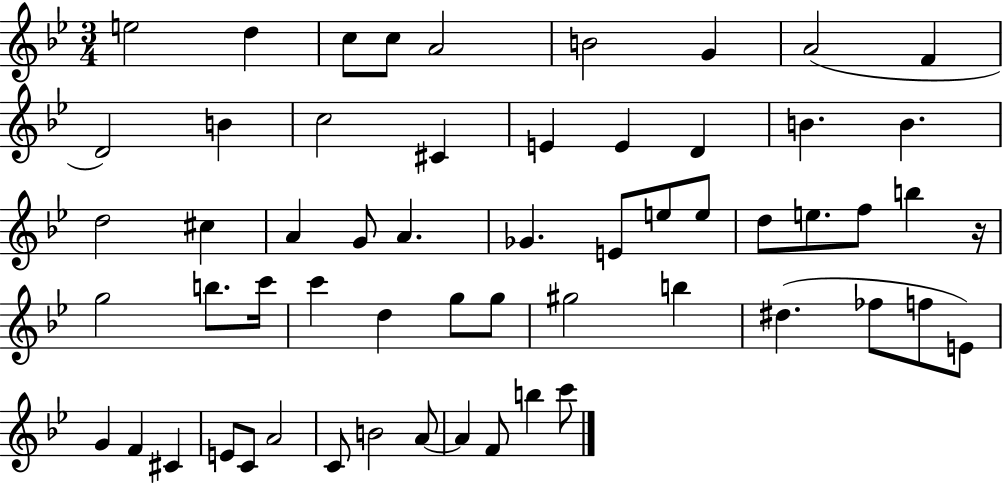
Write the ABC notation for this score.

X:1
T:
M:3/4
L:1/8
K:Bb
=e4 d2 | c c A4 | =B4 G2 | (A4 F2 |
D4) =B2 | c4 ^C2 | =E2 =E2 D2 | =B3 =B3 |
d4 ^c2 | A2 G A3 | _G3 =E =e =e | d =e3/2 f =b2 z/2 |
g4 =b3/2 c'/2 | c'2 d2 g g | ^g4 =b2 | (^d3 _f =f =E) |
G2 F2 ^C2 | =E C A4 | C =B4 A- | A2 F =b2 c' |]